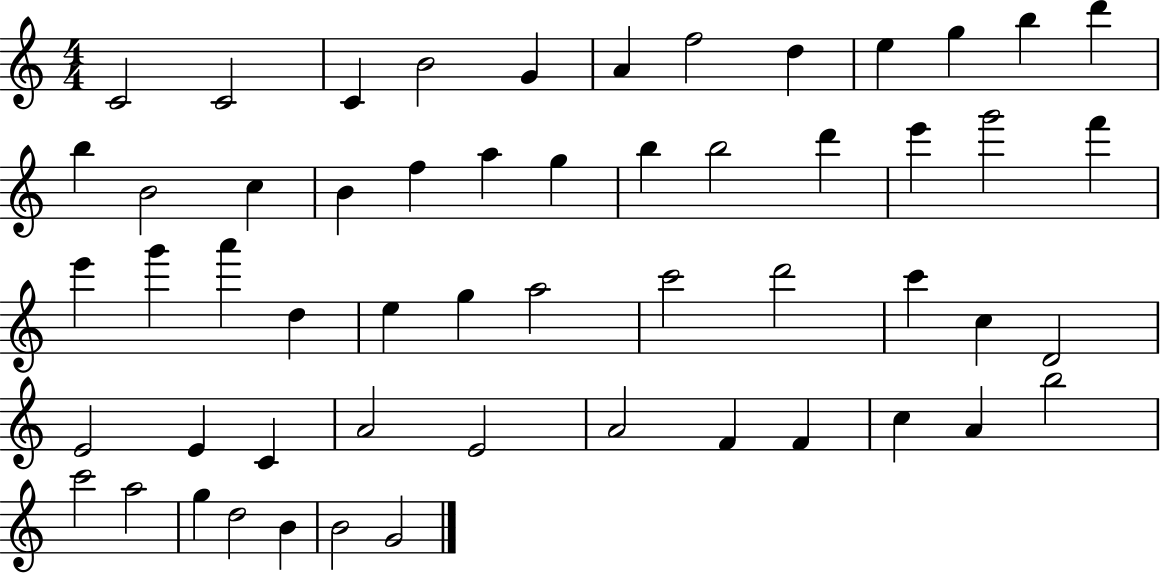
X:1
T:
M:4/4
L:1/8
K:C
C4 C4 | C2 B4 G2 | A2 f4 d2 | e2 g2 b2 d'2 |
b2 B4 c2 | B2 f2 a2 g2 | b2 b4 d'2 | e'2 g'4 f'2 |
e'2 g'2 a'2 d2 | e2 g2 a4 | c'4 d'4 | c'2 c2 D4 |
E4 E2 C2 | A4 E4 | A4 F2 F2 | c2 A2 b4 |
c'4 a4 | g2 d4 B2 | B4 G4 |]